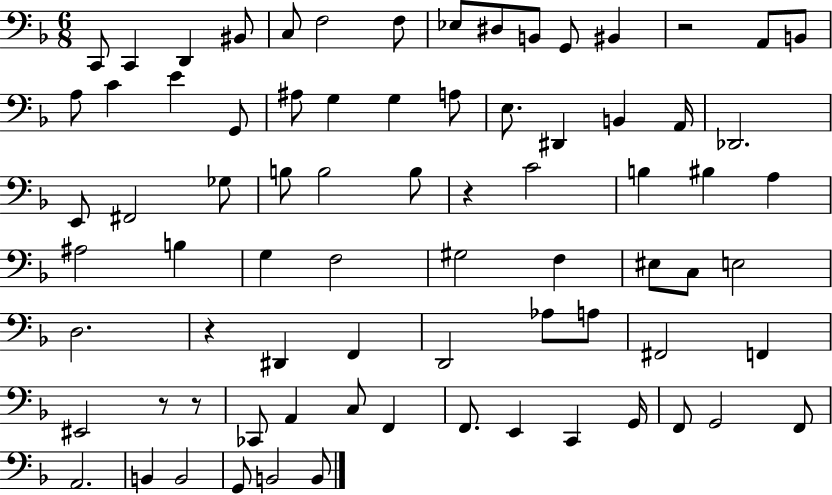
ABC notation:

X:1
T:
M:6/8
L:1/8
K:F clef=bass
C,, C,,2 D,,2 ^B,, | C, F,4 F, | _E, ^D, =B,, G,, ^B,,2 | z4 A,, =B,, |
A, C2 E2 G,, | ^A, G,2 G,2 =A, | E,3/2 ^D,,2 =B,,2 A,,/2 | _D,,6 |
E,, ^F,,4 _G, | =B, =B,4 =B, | z2 C4 | =B,2 ^B,2 A,2 |
^A,4 =B,2 | G,2 F,4 | ^G,4 F,2 | ^E, C, =E,4 |
D,6 | z2 ^D,,2 F,,2 | D,,4 _A, =A, | ^F,,4 =F,,2 |
^E,,4 z z | _C,, A,,2 =C, F,,2 | F,,3/2 E,,2 C,,2 G,,/2 | F,, G,,4 F,, |
A,,6 | =B,,2 =B,,4 | G,, =B,,4 =B,, |]